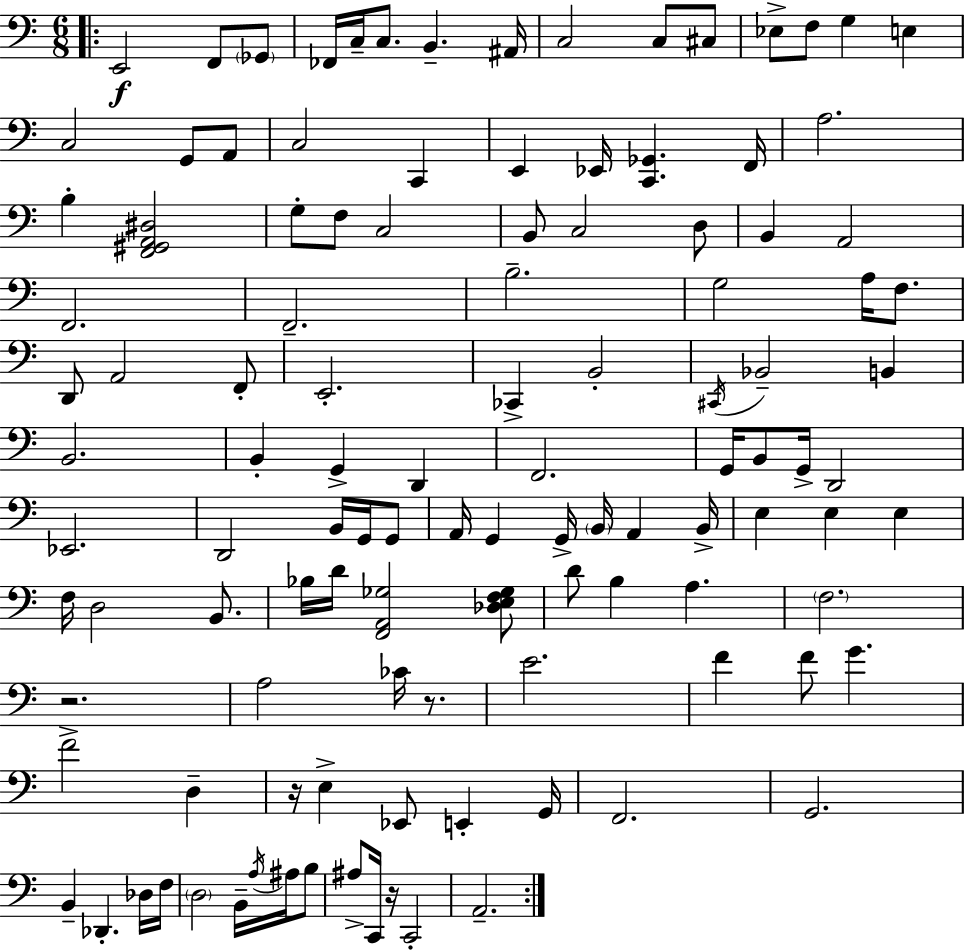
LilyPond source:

{
  \clef bass
  \numericTimeSignature
  \time 6/8
  \key a \minor
  \repeat volta 2 { \bar ".|:" e,2\f f,8 \parenthesize ges,8 | fes,16 c16-- c8. b,4.-- ais,16 | c2 c8 cis8 | ees8-> f8 g4 e4 | \break c2 g,8 a,8 | c2 c,4 | e,4 ees,16 <c, ges,>4. f,16 | a2. | \break b4-. <f, gis, a, dis>2 | g8-. f8 c2 | b,8 c2 d8 | b,4 a,2 | \break f,2. | f,2.-- | b2.-- | g2 a16 f8. | \break d,8 a,2 f,8-. | e,2.-. | ces,4-> b,2-. | \acciaccatura { cis,16 } bes,2-- b,4 | \break b,2. | b,4-. g,4-> d,4 | f,2. | g,16 b,8 g,16-> d,2 | \break ees,2. | d,2 b,16 g,16 g,8 | a,16 g,4 g,16-> \parenthesize b,16 a,4 b,16-> | e4 e4 e4 | \break f16 d2 b,8. | bes16 d'16 <f, a, ges>2 <des e f ges>8 | d'8 b4 a4. | \parenthesize f2. | \break r2. | a2 ces'16 r8. | e'2. | f'4 f'8 g'4. | \break f'2-> d4-- | r16 e4-> ees,8 e,4-. g,16 | f,2. | g,2. | \break b,4-- des,4.-. des16 f16 | \parenthesize d2 b,16-- \acciaccatura { a16 } ais16 b8 | ais8-> c,16 r16 c,2-. | a,2.-- | \break }
}